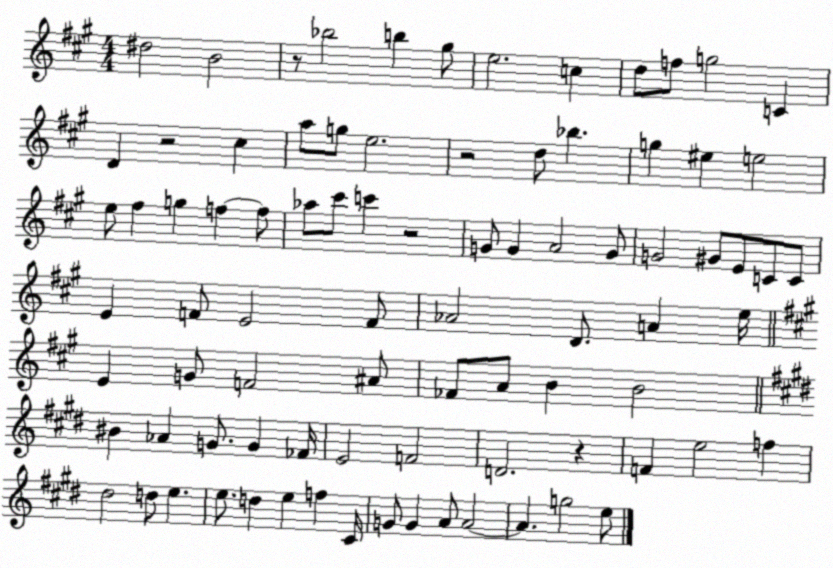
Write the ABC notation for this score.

X:1
T:
M:4/4
L:1/8
K:A
^d4 B4 | z _b4 =b2 g | e6 =c2 | d =f =g4 =C2 |
D2 z4 c2 | a =g e6 | z4 d _b3 | =g2 ^e2 =e4 |
e f2 =g2 =f2- =f | _a c' =c'2 z4 | =G =G2 A4 =G | =G4 ^G E =C =C |
E2 =F E4 =F | _A4 D3/2 =A2 e/2 ||
K:A
E2 =G =F4 ^A | _F A B2 B4 ||
K:E
^B2 _A2 =G3/2 =G2 _F/2 | E4 =F4 | =D6 z2 | =F2 e4 =f2 |
d4 =d e3 | e3/2 =d2 e2 =f2 C/2 | =G =G2 A A4- | A3 =g4 e |]